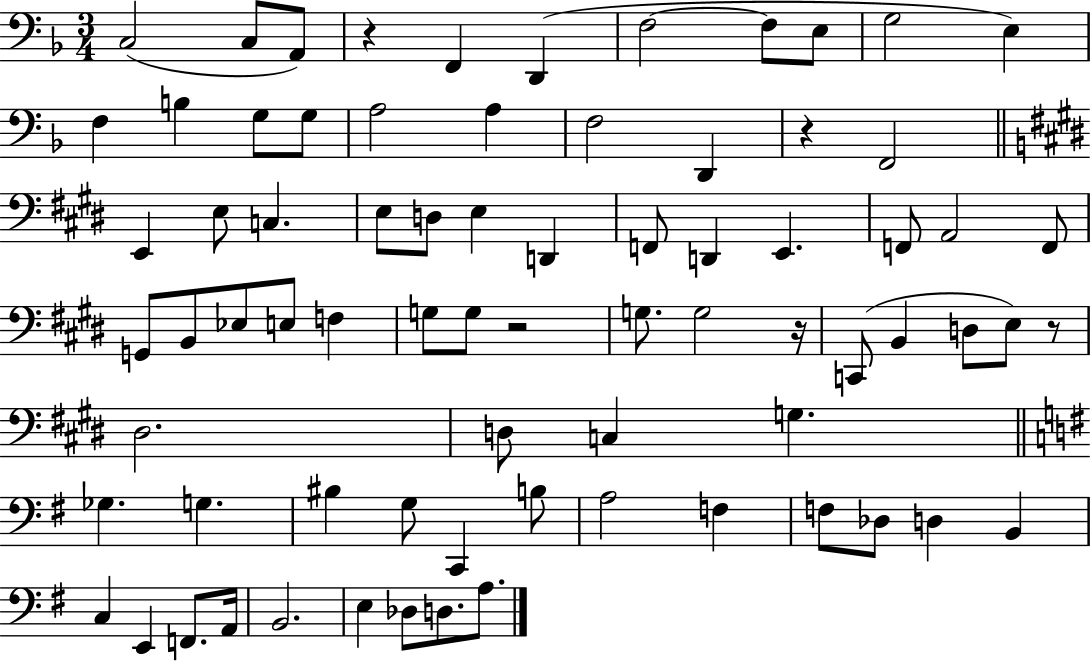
C3/h C3/e A2/e R/q F2/q D2/q F3/h F3/e E3/e G3/h E3/q F3/q B3/q G3/e G3/e A3/h A3/q F3/h D2/q R/q F2/h E2/q E3/e C3/q. E3/e D3/e E3/q D2/q F2/e D2/q E2/q. F2/e A2/h F2/e G2/e B2/e Eb3/e E3/e F3/q G3/e G3/e R/h G3/e. G3/h R/s C2/e B2/q D3/e E3/e R/e D#3/h. D3/e C3/q G3/q. Gb3/q. G3/q. B#3/q G3/e C2/q B3/e A3/h F3/q F3/e Db3/e D3/q B2/q C3/q E2/q F2/e. A2/s B2/h. E3/q Db3/e D3/e. A3/e.